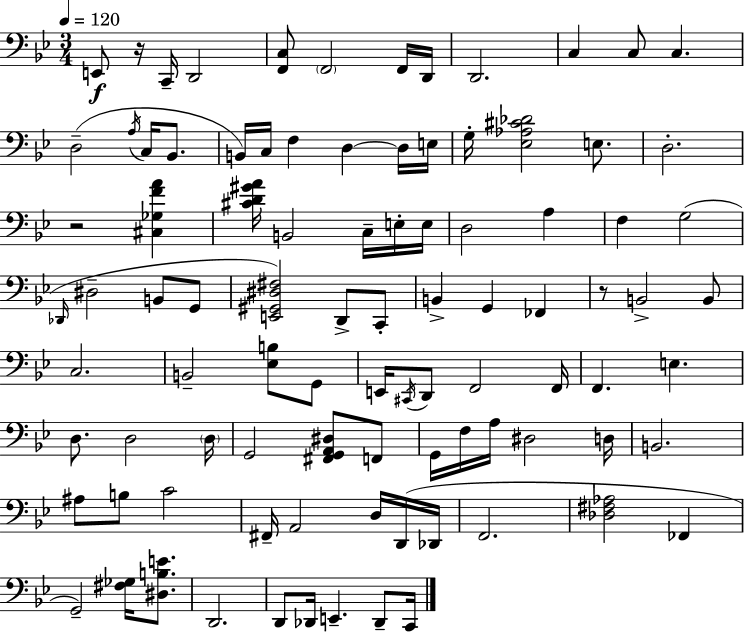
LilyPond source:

{
  \clef bass
  \numericTimeSignature
  \time 3/4
  \key g \minor
  \tempo 4 = 120
  e,8\f r16 c,16-- d,2 | <f, c>8 \parenthesize f,2 f,16 d,16 | d,2. | c4 c8 c4. | \break d2--( \acciaccatura { a16 } c16 bes,8. | b,16) c16 f4 d4~ d16 e16 | g16-. <ees aes cis' des'>2 e8. | d2.-. | \break r2 <cis ges f' a'>4 | <cis' d' gis' a'>16 b,2 c16-- e16-. e16 | d2 a4 | f4 g2( | \break \grace { des,16 } dis2-- b,8 g,8 | <e, gis, dis fis>2) d,8-> c,8-. | b,4-> g,4 fes,4 | r8 b,2-> b,8 | \break c2. | b,2-- <ees b>8 g,8 | e,16 \acciaccatura { cis,16 } d,8 f,2 f,16 | f,4. e4. | \break d8. d2 \parenthesize d16 | g,2 <fis, g, a, dis>8 f,8 | g,16 f16 a16 dis2 d16 | b,2. | \break ais8 b8 c'2 | fis,16-- a,2 d16 d,16( des,16 | f,2. | <des fis aes>2 fes,4 | \break g,2--) <fis ges>16 <dis b e'>8. | d,2. | d,8 des,16 e,4.-- des,8-- c,16 | \bar "|."
}